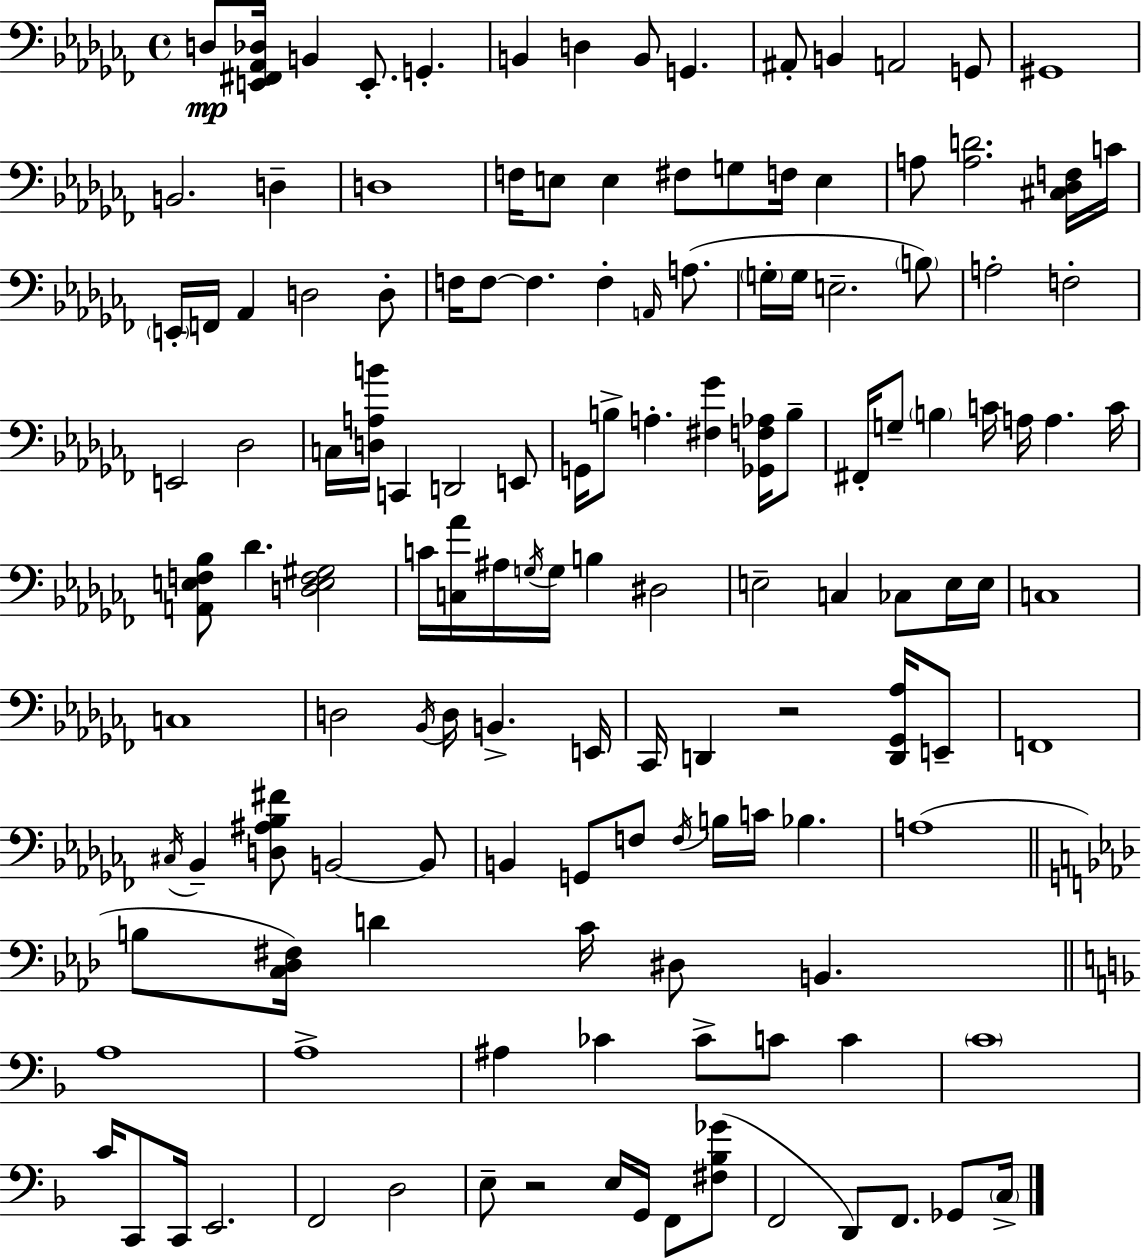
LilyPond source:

{
  \clef bass
  \time 4/4
  \defaultTimeSignature
  \key aes \minor
  d8\mp <e, fis, aes, des>16 b,4 e,8.-. g,4.-. | b,4 d4 b,8 g,4. | ais,8-. b,4 a,2 g,8 | gis,1 | \break b,2. d4-- | d1 | f16 e8 e4 fis8 g8 f16 e4 | a8 <a d'>2. <cis des f>16 c'16 | \break \parenthesize e,16-. f,16 aes,4 d2 d8-. | f16 f8~ f4. f4-. \grace { a,16 } a8.( | \parenthesize g16-. g16 e2.-- \parenthesize b8) | a2-. f2-. | \break e,2 des2 | c16 <d a b'>16 c,4 d,2 e,8 | g,16 b8-> a4.-. <fis ges'>4 <ges, f aes>16 b8-- | fis,16-. g8-- \parenthesize b4 c'16 a16 a4. c'16 | \break <a, e f bes>8 des'4. <d e f gis>2 | c'16 <c aes'>16 ais16 \acciaccatura { g16 } g16 b4 dis2 | e2-- c4 ces8 e16 e16 | c1 | \break c1 | d2 \acciaccatura { bes,16 } d16 b,4.-> e,16 | ces,16 d,4 r2 <d, ges, aes>16 e,8-- | f,1 | \break \acciaccatura { cis16 } bes,4-- <d ais bes fis'>8 b,2~ b,8 | b,4 g,8 f8 \acciaccatura { f16 } b16 c'16 bes4. | a1( | \bar "||" \break \key aes \major b8 <c des fis>16) d'4 c'16 dis8 b,4. | \bar "||" \break \key f \major a1 | a1-> | ais4 ces'4 ces'8-> c'8 c'4 | \parenthesize c'1 | \break c'16 c,8 c,16 e,2. | f,2 d2 | e8-- r2 e16 g,16 f,8 <fis bes ges'>8( | f,2 d,8) f,8. ges,8 \parenthesize c16-> | \break \bar "|."
}